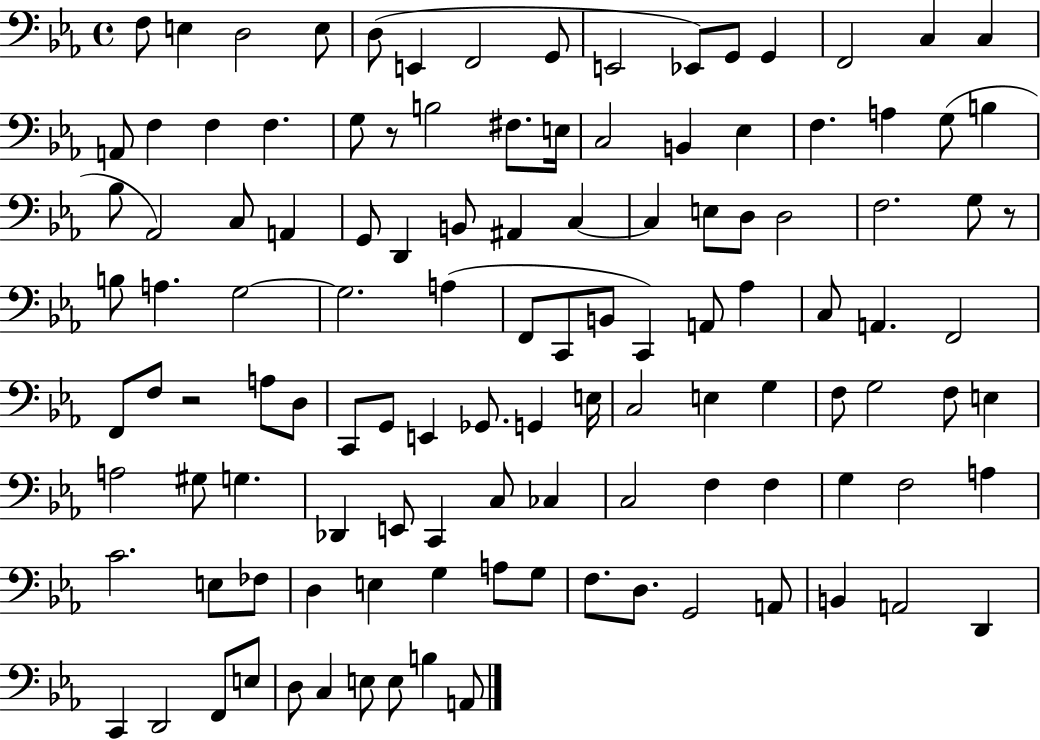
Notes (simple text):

F3/e E3/q D3/h E3/e D3/e E2/q F2/h G2/e E2/h Eb2/e G2/e G2/q F2/h C3/q C3/q A2/e F3/q F3/q F3/q. G3/e R/e B3/h F#3/e. E3/s C3/h B2/q Eb3/q F3/q. A3/q G3/e B3/q Bb3/e Ab2/h C3/e A2/q G2/e D2/q B2/e A#2/q C3/q C3/q E3/e D3/e D3/h F3/h. G3/e R/e B3/e A3/q. G3/h G3/h. A3/q F2/e C2/e B2/e C2/q A2/e Ab3/q C3/e A2/q. F2/h F2/e F3/e R/h A3/e D3/e C2/e G2/e E2/q Gb2/e. G2/q E3/s C3/h E3/q G3/q F3/e G3/h F3/e E3/q A3/h G#3/e G3/q. Db2/q E2/e C2/q C3/e Cb3/q C3/h F3/q F3/q G3/q F3/h A3/q C4/h. E3/e Fb3/e D3/q E3/q G3/q A3/e G3/e F3/e. D3/e. G2/h A2/e B2/q A2/h D2/q C2/q D2/h F2/e E3/e D3/e C3/q E3/e E3/e B3/q A2/e